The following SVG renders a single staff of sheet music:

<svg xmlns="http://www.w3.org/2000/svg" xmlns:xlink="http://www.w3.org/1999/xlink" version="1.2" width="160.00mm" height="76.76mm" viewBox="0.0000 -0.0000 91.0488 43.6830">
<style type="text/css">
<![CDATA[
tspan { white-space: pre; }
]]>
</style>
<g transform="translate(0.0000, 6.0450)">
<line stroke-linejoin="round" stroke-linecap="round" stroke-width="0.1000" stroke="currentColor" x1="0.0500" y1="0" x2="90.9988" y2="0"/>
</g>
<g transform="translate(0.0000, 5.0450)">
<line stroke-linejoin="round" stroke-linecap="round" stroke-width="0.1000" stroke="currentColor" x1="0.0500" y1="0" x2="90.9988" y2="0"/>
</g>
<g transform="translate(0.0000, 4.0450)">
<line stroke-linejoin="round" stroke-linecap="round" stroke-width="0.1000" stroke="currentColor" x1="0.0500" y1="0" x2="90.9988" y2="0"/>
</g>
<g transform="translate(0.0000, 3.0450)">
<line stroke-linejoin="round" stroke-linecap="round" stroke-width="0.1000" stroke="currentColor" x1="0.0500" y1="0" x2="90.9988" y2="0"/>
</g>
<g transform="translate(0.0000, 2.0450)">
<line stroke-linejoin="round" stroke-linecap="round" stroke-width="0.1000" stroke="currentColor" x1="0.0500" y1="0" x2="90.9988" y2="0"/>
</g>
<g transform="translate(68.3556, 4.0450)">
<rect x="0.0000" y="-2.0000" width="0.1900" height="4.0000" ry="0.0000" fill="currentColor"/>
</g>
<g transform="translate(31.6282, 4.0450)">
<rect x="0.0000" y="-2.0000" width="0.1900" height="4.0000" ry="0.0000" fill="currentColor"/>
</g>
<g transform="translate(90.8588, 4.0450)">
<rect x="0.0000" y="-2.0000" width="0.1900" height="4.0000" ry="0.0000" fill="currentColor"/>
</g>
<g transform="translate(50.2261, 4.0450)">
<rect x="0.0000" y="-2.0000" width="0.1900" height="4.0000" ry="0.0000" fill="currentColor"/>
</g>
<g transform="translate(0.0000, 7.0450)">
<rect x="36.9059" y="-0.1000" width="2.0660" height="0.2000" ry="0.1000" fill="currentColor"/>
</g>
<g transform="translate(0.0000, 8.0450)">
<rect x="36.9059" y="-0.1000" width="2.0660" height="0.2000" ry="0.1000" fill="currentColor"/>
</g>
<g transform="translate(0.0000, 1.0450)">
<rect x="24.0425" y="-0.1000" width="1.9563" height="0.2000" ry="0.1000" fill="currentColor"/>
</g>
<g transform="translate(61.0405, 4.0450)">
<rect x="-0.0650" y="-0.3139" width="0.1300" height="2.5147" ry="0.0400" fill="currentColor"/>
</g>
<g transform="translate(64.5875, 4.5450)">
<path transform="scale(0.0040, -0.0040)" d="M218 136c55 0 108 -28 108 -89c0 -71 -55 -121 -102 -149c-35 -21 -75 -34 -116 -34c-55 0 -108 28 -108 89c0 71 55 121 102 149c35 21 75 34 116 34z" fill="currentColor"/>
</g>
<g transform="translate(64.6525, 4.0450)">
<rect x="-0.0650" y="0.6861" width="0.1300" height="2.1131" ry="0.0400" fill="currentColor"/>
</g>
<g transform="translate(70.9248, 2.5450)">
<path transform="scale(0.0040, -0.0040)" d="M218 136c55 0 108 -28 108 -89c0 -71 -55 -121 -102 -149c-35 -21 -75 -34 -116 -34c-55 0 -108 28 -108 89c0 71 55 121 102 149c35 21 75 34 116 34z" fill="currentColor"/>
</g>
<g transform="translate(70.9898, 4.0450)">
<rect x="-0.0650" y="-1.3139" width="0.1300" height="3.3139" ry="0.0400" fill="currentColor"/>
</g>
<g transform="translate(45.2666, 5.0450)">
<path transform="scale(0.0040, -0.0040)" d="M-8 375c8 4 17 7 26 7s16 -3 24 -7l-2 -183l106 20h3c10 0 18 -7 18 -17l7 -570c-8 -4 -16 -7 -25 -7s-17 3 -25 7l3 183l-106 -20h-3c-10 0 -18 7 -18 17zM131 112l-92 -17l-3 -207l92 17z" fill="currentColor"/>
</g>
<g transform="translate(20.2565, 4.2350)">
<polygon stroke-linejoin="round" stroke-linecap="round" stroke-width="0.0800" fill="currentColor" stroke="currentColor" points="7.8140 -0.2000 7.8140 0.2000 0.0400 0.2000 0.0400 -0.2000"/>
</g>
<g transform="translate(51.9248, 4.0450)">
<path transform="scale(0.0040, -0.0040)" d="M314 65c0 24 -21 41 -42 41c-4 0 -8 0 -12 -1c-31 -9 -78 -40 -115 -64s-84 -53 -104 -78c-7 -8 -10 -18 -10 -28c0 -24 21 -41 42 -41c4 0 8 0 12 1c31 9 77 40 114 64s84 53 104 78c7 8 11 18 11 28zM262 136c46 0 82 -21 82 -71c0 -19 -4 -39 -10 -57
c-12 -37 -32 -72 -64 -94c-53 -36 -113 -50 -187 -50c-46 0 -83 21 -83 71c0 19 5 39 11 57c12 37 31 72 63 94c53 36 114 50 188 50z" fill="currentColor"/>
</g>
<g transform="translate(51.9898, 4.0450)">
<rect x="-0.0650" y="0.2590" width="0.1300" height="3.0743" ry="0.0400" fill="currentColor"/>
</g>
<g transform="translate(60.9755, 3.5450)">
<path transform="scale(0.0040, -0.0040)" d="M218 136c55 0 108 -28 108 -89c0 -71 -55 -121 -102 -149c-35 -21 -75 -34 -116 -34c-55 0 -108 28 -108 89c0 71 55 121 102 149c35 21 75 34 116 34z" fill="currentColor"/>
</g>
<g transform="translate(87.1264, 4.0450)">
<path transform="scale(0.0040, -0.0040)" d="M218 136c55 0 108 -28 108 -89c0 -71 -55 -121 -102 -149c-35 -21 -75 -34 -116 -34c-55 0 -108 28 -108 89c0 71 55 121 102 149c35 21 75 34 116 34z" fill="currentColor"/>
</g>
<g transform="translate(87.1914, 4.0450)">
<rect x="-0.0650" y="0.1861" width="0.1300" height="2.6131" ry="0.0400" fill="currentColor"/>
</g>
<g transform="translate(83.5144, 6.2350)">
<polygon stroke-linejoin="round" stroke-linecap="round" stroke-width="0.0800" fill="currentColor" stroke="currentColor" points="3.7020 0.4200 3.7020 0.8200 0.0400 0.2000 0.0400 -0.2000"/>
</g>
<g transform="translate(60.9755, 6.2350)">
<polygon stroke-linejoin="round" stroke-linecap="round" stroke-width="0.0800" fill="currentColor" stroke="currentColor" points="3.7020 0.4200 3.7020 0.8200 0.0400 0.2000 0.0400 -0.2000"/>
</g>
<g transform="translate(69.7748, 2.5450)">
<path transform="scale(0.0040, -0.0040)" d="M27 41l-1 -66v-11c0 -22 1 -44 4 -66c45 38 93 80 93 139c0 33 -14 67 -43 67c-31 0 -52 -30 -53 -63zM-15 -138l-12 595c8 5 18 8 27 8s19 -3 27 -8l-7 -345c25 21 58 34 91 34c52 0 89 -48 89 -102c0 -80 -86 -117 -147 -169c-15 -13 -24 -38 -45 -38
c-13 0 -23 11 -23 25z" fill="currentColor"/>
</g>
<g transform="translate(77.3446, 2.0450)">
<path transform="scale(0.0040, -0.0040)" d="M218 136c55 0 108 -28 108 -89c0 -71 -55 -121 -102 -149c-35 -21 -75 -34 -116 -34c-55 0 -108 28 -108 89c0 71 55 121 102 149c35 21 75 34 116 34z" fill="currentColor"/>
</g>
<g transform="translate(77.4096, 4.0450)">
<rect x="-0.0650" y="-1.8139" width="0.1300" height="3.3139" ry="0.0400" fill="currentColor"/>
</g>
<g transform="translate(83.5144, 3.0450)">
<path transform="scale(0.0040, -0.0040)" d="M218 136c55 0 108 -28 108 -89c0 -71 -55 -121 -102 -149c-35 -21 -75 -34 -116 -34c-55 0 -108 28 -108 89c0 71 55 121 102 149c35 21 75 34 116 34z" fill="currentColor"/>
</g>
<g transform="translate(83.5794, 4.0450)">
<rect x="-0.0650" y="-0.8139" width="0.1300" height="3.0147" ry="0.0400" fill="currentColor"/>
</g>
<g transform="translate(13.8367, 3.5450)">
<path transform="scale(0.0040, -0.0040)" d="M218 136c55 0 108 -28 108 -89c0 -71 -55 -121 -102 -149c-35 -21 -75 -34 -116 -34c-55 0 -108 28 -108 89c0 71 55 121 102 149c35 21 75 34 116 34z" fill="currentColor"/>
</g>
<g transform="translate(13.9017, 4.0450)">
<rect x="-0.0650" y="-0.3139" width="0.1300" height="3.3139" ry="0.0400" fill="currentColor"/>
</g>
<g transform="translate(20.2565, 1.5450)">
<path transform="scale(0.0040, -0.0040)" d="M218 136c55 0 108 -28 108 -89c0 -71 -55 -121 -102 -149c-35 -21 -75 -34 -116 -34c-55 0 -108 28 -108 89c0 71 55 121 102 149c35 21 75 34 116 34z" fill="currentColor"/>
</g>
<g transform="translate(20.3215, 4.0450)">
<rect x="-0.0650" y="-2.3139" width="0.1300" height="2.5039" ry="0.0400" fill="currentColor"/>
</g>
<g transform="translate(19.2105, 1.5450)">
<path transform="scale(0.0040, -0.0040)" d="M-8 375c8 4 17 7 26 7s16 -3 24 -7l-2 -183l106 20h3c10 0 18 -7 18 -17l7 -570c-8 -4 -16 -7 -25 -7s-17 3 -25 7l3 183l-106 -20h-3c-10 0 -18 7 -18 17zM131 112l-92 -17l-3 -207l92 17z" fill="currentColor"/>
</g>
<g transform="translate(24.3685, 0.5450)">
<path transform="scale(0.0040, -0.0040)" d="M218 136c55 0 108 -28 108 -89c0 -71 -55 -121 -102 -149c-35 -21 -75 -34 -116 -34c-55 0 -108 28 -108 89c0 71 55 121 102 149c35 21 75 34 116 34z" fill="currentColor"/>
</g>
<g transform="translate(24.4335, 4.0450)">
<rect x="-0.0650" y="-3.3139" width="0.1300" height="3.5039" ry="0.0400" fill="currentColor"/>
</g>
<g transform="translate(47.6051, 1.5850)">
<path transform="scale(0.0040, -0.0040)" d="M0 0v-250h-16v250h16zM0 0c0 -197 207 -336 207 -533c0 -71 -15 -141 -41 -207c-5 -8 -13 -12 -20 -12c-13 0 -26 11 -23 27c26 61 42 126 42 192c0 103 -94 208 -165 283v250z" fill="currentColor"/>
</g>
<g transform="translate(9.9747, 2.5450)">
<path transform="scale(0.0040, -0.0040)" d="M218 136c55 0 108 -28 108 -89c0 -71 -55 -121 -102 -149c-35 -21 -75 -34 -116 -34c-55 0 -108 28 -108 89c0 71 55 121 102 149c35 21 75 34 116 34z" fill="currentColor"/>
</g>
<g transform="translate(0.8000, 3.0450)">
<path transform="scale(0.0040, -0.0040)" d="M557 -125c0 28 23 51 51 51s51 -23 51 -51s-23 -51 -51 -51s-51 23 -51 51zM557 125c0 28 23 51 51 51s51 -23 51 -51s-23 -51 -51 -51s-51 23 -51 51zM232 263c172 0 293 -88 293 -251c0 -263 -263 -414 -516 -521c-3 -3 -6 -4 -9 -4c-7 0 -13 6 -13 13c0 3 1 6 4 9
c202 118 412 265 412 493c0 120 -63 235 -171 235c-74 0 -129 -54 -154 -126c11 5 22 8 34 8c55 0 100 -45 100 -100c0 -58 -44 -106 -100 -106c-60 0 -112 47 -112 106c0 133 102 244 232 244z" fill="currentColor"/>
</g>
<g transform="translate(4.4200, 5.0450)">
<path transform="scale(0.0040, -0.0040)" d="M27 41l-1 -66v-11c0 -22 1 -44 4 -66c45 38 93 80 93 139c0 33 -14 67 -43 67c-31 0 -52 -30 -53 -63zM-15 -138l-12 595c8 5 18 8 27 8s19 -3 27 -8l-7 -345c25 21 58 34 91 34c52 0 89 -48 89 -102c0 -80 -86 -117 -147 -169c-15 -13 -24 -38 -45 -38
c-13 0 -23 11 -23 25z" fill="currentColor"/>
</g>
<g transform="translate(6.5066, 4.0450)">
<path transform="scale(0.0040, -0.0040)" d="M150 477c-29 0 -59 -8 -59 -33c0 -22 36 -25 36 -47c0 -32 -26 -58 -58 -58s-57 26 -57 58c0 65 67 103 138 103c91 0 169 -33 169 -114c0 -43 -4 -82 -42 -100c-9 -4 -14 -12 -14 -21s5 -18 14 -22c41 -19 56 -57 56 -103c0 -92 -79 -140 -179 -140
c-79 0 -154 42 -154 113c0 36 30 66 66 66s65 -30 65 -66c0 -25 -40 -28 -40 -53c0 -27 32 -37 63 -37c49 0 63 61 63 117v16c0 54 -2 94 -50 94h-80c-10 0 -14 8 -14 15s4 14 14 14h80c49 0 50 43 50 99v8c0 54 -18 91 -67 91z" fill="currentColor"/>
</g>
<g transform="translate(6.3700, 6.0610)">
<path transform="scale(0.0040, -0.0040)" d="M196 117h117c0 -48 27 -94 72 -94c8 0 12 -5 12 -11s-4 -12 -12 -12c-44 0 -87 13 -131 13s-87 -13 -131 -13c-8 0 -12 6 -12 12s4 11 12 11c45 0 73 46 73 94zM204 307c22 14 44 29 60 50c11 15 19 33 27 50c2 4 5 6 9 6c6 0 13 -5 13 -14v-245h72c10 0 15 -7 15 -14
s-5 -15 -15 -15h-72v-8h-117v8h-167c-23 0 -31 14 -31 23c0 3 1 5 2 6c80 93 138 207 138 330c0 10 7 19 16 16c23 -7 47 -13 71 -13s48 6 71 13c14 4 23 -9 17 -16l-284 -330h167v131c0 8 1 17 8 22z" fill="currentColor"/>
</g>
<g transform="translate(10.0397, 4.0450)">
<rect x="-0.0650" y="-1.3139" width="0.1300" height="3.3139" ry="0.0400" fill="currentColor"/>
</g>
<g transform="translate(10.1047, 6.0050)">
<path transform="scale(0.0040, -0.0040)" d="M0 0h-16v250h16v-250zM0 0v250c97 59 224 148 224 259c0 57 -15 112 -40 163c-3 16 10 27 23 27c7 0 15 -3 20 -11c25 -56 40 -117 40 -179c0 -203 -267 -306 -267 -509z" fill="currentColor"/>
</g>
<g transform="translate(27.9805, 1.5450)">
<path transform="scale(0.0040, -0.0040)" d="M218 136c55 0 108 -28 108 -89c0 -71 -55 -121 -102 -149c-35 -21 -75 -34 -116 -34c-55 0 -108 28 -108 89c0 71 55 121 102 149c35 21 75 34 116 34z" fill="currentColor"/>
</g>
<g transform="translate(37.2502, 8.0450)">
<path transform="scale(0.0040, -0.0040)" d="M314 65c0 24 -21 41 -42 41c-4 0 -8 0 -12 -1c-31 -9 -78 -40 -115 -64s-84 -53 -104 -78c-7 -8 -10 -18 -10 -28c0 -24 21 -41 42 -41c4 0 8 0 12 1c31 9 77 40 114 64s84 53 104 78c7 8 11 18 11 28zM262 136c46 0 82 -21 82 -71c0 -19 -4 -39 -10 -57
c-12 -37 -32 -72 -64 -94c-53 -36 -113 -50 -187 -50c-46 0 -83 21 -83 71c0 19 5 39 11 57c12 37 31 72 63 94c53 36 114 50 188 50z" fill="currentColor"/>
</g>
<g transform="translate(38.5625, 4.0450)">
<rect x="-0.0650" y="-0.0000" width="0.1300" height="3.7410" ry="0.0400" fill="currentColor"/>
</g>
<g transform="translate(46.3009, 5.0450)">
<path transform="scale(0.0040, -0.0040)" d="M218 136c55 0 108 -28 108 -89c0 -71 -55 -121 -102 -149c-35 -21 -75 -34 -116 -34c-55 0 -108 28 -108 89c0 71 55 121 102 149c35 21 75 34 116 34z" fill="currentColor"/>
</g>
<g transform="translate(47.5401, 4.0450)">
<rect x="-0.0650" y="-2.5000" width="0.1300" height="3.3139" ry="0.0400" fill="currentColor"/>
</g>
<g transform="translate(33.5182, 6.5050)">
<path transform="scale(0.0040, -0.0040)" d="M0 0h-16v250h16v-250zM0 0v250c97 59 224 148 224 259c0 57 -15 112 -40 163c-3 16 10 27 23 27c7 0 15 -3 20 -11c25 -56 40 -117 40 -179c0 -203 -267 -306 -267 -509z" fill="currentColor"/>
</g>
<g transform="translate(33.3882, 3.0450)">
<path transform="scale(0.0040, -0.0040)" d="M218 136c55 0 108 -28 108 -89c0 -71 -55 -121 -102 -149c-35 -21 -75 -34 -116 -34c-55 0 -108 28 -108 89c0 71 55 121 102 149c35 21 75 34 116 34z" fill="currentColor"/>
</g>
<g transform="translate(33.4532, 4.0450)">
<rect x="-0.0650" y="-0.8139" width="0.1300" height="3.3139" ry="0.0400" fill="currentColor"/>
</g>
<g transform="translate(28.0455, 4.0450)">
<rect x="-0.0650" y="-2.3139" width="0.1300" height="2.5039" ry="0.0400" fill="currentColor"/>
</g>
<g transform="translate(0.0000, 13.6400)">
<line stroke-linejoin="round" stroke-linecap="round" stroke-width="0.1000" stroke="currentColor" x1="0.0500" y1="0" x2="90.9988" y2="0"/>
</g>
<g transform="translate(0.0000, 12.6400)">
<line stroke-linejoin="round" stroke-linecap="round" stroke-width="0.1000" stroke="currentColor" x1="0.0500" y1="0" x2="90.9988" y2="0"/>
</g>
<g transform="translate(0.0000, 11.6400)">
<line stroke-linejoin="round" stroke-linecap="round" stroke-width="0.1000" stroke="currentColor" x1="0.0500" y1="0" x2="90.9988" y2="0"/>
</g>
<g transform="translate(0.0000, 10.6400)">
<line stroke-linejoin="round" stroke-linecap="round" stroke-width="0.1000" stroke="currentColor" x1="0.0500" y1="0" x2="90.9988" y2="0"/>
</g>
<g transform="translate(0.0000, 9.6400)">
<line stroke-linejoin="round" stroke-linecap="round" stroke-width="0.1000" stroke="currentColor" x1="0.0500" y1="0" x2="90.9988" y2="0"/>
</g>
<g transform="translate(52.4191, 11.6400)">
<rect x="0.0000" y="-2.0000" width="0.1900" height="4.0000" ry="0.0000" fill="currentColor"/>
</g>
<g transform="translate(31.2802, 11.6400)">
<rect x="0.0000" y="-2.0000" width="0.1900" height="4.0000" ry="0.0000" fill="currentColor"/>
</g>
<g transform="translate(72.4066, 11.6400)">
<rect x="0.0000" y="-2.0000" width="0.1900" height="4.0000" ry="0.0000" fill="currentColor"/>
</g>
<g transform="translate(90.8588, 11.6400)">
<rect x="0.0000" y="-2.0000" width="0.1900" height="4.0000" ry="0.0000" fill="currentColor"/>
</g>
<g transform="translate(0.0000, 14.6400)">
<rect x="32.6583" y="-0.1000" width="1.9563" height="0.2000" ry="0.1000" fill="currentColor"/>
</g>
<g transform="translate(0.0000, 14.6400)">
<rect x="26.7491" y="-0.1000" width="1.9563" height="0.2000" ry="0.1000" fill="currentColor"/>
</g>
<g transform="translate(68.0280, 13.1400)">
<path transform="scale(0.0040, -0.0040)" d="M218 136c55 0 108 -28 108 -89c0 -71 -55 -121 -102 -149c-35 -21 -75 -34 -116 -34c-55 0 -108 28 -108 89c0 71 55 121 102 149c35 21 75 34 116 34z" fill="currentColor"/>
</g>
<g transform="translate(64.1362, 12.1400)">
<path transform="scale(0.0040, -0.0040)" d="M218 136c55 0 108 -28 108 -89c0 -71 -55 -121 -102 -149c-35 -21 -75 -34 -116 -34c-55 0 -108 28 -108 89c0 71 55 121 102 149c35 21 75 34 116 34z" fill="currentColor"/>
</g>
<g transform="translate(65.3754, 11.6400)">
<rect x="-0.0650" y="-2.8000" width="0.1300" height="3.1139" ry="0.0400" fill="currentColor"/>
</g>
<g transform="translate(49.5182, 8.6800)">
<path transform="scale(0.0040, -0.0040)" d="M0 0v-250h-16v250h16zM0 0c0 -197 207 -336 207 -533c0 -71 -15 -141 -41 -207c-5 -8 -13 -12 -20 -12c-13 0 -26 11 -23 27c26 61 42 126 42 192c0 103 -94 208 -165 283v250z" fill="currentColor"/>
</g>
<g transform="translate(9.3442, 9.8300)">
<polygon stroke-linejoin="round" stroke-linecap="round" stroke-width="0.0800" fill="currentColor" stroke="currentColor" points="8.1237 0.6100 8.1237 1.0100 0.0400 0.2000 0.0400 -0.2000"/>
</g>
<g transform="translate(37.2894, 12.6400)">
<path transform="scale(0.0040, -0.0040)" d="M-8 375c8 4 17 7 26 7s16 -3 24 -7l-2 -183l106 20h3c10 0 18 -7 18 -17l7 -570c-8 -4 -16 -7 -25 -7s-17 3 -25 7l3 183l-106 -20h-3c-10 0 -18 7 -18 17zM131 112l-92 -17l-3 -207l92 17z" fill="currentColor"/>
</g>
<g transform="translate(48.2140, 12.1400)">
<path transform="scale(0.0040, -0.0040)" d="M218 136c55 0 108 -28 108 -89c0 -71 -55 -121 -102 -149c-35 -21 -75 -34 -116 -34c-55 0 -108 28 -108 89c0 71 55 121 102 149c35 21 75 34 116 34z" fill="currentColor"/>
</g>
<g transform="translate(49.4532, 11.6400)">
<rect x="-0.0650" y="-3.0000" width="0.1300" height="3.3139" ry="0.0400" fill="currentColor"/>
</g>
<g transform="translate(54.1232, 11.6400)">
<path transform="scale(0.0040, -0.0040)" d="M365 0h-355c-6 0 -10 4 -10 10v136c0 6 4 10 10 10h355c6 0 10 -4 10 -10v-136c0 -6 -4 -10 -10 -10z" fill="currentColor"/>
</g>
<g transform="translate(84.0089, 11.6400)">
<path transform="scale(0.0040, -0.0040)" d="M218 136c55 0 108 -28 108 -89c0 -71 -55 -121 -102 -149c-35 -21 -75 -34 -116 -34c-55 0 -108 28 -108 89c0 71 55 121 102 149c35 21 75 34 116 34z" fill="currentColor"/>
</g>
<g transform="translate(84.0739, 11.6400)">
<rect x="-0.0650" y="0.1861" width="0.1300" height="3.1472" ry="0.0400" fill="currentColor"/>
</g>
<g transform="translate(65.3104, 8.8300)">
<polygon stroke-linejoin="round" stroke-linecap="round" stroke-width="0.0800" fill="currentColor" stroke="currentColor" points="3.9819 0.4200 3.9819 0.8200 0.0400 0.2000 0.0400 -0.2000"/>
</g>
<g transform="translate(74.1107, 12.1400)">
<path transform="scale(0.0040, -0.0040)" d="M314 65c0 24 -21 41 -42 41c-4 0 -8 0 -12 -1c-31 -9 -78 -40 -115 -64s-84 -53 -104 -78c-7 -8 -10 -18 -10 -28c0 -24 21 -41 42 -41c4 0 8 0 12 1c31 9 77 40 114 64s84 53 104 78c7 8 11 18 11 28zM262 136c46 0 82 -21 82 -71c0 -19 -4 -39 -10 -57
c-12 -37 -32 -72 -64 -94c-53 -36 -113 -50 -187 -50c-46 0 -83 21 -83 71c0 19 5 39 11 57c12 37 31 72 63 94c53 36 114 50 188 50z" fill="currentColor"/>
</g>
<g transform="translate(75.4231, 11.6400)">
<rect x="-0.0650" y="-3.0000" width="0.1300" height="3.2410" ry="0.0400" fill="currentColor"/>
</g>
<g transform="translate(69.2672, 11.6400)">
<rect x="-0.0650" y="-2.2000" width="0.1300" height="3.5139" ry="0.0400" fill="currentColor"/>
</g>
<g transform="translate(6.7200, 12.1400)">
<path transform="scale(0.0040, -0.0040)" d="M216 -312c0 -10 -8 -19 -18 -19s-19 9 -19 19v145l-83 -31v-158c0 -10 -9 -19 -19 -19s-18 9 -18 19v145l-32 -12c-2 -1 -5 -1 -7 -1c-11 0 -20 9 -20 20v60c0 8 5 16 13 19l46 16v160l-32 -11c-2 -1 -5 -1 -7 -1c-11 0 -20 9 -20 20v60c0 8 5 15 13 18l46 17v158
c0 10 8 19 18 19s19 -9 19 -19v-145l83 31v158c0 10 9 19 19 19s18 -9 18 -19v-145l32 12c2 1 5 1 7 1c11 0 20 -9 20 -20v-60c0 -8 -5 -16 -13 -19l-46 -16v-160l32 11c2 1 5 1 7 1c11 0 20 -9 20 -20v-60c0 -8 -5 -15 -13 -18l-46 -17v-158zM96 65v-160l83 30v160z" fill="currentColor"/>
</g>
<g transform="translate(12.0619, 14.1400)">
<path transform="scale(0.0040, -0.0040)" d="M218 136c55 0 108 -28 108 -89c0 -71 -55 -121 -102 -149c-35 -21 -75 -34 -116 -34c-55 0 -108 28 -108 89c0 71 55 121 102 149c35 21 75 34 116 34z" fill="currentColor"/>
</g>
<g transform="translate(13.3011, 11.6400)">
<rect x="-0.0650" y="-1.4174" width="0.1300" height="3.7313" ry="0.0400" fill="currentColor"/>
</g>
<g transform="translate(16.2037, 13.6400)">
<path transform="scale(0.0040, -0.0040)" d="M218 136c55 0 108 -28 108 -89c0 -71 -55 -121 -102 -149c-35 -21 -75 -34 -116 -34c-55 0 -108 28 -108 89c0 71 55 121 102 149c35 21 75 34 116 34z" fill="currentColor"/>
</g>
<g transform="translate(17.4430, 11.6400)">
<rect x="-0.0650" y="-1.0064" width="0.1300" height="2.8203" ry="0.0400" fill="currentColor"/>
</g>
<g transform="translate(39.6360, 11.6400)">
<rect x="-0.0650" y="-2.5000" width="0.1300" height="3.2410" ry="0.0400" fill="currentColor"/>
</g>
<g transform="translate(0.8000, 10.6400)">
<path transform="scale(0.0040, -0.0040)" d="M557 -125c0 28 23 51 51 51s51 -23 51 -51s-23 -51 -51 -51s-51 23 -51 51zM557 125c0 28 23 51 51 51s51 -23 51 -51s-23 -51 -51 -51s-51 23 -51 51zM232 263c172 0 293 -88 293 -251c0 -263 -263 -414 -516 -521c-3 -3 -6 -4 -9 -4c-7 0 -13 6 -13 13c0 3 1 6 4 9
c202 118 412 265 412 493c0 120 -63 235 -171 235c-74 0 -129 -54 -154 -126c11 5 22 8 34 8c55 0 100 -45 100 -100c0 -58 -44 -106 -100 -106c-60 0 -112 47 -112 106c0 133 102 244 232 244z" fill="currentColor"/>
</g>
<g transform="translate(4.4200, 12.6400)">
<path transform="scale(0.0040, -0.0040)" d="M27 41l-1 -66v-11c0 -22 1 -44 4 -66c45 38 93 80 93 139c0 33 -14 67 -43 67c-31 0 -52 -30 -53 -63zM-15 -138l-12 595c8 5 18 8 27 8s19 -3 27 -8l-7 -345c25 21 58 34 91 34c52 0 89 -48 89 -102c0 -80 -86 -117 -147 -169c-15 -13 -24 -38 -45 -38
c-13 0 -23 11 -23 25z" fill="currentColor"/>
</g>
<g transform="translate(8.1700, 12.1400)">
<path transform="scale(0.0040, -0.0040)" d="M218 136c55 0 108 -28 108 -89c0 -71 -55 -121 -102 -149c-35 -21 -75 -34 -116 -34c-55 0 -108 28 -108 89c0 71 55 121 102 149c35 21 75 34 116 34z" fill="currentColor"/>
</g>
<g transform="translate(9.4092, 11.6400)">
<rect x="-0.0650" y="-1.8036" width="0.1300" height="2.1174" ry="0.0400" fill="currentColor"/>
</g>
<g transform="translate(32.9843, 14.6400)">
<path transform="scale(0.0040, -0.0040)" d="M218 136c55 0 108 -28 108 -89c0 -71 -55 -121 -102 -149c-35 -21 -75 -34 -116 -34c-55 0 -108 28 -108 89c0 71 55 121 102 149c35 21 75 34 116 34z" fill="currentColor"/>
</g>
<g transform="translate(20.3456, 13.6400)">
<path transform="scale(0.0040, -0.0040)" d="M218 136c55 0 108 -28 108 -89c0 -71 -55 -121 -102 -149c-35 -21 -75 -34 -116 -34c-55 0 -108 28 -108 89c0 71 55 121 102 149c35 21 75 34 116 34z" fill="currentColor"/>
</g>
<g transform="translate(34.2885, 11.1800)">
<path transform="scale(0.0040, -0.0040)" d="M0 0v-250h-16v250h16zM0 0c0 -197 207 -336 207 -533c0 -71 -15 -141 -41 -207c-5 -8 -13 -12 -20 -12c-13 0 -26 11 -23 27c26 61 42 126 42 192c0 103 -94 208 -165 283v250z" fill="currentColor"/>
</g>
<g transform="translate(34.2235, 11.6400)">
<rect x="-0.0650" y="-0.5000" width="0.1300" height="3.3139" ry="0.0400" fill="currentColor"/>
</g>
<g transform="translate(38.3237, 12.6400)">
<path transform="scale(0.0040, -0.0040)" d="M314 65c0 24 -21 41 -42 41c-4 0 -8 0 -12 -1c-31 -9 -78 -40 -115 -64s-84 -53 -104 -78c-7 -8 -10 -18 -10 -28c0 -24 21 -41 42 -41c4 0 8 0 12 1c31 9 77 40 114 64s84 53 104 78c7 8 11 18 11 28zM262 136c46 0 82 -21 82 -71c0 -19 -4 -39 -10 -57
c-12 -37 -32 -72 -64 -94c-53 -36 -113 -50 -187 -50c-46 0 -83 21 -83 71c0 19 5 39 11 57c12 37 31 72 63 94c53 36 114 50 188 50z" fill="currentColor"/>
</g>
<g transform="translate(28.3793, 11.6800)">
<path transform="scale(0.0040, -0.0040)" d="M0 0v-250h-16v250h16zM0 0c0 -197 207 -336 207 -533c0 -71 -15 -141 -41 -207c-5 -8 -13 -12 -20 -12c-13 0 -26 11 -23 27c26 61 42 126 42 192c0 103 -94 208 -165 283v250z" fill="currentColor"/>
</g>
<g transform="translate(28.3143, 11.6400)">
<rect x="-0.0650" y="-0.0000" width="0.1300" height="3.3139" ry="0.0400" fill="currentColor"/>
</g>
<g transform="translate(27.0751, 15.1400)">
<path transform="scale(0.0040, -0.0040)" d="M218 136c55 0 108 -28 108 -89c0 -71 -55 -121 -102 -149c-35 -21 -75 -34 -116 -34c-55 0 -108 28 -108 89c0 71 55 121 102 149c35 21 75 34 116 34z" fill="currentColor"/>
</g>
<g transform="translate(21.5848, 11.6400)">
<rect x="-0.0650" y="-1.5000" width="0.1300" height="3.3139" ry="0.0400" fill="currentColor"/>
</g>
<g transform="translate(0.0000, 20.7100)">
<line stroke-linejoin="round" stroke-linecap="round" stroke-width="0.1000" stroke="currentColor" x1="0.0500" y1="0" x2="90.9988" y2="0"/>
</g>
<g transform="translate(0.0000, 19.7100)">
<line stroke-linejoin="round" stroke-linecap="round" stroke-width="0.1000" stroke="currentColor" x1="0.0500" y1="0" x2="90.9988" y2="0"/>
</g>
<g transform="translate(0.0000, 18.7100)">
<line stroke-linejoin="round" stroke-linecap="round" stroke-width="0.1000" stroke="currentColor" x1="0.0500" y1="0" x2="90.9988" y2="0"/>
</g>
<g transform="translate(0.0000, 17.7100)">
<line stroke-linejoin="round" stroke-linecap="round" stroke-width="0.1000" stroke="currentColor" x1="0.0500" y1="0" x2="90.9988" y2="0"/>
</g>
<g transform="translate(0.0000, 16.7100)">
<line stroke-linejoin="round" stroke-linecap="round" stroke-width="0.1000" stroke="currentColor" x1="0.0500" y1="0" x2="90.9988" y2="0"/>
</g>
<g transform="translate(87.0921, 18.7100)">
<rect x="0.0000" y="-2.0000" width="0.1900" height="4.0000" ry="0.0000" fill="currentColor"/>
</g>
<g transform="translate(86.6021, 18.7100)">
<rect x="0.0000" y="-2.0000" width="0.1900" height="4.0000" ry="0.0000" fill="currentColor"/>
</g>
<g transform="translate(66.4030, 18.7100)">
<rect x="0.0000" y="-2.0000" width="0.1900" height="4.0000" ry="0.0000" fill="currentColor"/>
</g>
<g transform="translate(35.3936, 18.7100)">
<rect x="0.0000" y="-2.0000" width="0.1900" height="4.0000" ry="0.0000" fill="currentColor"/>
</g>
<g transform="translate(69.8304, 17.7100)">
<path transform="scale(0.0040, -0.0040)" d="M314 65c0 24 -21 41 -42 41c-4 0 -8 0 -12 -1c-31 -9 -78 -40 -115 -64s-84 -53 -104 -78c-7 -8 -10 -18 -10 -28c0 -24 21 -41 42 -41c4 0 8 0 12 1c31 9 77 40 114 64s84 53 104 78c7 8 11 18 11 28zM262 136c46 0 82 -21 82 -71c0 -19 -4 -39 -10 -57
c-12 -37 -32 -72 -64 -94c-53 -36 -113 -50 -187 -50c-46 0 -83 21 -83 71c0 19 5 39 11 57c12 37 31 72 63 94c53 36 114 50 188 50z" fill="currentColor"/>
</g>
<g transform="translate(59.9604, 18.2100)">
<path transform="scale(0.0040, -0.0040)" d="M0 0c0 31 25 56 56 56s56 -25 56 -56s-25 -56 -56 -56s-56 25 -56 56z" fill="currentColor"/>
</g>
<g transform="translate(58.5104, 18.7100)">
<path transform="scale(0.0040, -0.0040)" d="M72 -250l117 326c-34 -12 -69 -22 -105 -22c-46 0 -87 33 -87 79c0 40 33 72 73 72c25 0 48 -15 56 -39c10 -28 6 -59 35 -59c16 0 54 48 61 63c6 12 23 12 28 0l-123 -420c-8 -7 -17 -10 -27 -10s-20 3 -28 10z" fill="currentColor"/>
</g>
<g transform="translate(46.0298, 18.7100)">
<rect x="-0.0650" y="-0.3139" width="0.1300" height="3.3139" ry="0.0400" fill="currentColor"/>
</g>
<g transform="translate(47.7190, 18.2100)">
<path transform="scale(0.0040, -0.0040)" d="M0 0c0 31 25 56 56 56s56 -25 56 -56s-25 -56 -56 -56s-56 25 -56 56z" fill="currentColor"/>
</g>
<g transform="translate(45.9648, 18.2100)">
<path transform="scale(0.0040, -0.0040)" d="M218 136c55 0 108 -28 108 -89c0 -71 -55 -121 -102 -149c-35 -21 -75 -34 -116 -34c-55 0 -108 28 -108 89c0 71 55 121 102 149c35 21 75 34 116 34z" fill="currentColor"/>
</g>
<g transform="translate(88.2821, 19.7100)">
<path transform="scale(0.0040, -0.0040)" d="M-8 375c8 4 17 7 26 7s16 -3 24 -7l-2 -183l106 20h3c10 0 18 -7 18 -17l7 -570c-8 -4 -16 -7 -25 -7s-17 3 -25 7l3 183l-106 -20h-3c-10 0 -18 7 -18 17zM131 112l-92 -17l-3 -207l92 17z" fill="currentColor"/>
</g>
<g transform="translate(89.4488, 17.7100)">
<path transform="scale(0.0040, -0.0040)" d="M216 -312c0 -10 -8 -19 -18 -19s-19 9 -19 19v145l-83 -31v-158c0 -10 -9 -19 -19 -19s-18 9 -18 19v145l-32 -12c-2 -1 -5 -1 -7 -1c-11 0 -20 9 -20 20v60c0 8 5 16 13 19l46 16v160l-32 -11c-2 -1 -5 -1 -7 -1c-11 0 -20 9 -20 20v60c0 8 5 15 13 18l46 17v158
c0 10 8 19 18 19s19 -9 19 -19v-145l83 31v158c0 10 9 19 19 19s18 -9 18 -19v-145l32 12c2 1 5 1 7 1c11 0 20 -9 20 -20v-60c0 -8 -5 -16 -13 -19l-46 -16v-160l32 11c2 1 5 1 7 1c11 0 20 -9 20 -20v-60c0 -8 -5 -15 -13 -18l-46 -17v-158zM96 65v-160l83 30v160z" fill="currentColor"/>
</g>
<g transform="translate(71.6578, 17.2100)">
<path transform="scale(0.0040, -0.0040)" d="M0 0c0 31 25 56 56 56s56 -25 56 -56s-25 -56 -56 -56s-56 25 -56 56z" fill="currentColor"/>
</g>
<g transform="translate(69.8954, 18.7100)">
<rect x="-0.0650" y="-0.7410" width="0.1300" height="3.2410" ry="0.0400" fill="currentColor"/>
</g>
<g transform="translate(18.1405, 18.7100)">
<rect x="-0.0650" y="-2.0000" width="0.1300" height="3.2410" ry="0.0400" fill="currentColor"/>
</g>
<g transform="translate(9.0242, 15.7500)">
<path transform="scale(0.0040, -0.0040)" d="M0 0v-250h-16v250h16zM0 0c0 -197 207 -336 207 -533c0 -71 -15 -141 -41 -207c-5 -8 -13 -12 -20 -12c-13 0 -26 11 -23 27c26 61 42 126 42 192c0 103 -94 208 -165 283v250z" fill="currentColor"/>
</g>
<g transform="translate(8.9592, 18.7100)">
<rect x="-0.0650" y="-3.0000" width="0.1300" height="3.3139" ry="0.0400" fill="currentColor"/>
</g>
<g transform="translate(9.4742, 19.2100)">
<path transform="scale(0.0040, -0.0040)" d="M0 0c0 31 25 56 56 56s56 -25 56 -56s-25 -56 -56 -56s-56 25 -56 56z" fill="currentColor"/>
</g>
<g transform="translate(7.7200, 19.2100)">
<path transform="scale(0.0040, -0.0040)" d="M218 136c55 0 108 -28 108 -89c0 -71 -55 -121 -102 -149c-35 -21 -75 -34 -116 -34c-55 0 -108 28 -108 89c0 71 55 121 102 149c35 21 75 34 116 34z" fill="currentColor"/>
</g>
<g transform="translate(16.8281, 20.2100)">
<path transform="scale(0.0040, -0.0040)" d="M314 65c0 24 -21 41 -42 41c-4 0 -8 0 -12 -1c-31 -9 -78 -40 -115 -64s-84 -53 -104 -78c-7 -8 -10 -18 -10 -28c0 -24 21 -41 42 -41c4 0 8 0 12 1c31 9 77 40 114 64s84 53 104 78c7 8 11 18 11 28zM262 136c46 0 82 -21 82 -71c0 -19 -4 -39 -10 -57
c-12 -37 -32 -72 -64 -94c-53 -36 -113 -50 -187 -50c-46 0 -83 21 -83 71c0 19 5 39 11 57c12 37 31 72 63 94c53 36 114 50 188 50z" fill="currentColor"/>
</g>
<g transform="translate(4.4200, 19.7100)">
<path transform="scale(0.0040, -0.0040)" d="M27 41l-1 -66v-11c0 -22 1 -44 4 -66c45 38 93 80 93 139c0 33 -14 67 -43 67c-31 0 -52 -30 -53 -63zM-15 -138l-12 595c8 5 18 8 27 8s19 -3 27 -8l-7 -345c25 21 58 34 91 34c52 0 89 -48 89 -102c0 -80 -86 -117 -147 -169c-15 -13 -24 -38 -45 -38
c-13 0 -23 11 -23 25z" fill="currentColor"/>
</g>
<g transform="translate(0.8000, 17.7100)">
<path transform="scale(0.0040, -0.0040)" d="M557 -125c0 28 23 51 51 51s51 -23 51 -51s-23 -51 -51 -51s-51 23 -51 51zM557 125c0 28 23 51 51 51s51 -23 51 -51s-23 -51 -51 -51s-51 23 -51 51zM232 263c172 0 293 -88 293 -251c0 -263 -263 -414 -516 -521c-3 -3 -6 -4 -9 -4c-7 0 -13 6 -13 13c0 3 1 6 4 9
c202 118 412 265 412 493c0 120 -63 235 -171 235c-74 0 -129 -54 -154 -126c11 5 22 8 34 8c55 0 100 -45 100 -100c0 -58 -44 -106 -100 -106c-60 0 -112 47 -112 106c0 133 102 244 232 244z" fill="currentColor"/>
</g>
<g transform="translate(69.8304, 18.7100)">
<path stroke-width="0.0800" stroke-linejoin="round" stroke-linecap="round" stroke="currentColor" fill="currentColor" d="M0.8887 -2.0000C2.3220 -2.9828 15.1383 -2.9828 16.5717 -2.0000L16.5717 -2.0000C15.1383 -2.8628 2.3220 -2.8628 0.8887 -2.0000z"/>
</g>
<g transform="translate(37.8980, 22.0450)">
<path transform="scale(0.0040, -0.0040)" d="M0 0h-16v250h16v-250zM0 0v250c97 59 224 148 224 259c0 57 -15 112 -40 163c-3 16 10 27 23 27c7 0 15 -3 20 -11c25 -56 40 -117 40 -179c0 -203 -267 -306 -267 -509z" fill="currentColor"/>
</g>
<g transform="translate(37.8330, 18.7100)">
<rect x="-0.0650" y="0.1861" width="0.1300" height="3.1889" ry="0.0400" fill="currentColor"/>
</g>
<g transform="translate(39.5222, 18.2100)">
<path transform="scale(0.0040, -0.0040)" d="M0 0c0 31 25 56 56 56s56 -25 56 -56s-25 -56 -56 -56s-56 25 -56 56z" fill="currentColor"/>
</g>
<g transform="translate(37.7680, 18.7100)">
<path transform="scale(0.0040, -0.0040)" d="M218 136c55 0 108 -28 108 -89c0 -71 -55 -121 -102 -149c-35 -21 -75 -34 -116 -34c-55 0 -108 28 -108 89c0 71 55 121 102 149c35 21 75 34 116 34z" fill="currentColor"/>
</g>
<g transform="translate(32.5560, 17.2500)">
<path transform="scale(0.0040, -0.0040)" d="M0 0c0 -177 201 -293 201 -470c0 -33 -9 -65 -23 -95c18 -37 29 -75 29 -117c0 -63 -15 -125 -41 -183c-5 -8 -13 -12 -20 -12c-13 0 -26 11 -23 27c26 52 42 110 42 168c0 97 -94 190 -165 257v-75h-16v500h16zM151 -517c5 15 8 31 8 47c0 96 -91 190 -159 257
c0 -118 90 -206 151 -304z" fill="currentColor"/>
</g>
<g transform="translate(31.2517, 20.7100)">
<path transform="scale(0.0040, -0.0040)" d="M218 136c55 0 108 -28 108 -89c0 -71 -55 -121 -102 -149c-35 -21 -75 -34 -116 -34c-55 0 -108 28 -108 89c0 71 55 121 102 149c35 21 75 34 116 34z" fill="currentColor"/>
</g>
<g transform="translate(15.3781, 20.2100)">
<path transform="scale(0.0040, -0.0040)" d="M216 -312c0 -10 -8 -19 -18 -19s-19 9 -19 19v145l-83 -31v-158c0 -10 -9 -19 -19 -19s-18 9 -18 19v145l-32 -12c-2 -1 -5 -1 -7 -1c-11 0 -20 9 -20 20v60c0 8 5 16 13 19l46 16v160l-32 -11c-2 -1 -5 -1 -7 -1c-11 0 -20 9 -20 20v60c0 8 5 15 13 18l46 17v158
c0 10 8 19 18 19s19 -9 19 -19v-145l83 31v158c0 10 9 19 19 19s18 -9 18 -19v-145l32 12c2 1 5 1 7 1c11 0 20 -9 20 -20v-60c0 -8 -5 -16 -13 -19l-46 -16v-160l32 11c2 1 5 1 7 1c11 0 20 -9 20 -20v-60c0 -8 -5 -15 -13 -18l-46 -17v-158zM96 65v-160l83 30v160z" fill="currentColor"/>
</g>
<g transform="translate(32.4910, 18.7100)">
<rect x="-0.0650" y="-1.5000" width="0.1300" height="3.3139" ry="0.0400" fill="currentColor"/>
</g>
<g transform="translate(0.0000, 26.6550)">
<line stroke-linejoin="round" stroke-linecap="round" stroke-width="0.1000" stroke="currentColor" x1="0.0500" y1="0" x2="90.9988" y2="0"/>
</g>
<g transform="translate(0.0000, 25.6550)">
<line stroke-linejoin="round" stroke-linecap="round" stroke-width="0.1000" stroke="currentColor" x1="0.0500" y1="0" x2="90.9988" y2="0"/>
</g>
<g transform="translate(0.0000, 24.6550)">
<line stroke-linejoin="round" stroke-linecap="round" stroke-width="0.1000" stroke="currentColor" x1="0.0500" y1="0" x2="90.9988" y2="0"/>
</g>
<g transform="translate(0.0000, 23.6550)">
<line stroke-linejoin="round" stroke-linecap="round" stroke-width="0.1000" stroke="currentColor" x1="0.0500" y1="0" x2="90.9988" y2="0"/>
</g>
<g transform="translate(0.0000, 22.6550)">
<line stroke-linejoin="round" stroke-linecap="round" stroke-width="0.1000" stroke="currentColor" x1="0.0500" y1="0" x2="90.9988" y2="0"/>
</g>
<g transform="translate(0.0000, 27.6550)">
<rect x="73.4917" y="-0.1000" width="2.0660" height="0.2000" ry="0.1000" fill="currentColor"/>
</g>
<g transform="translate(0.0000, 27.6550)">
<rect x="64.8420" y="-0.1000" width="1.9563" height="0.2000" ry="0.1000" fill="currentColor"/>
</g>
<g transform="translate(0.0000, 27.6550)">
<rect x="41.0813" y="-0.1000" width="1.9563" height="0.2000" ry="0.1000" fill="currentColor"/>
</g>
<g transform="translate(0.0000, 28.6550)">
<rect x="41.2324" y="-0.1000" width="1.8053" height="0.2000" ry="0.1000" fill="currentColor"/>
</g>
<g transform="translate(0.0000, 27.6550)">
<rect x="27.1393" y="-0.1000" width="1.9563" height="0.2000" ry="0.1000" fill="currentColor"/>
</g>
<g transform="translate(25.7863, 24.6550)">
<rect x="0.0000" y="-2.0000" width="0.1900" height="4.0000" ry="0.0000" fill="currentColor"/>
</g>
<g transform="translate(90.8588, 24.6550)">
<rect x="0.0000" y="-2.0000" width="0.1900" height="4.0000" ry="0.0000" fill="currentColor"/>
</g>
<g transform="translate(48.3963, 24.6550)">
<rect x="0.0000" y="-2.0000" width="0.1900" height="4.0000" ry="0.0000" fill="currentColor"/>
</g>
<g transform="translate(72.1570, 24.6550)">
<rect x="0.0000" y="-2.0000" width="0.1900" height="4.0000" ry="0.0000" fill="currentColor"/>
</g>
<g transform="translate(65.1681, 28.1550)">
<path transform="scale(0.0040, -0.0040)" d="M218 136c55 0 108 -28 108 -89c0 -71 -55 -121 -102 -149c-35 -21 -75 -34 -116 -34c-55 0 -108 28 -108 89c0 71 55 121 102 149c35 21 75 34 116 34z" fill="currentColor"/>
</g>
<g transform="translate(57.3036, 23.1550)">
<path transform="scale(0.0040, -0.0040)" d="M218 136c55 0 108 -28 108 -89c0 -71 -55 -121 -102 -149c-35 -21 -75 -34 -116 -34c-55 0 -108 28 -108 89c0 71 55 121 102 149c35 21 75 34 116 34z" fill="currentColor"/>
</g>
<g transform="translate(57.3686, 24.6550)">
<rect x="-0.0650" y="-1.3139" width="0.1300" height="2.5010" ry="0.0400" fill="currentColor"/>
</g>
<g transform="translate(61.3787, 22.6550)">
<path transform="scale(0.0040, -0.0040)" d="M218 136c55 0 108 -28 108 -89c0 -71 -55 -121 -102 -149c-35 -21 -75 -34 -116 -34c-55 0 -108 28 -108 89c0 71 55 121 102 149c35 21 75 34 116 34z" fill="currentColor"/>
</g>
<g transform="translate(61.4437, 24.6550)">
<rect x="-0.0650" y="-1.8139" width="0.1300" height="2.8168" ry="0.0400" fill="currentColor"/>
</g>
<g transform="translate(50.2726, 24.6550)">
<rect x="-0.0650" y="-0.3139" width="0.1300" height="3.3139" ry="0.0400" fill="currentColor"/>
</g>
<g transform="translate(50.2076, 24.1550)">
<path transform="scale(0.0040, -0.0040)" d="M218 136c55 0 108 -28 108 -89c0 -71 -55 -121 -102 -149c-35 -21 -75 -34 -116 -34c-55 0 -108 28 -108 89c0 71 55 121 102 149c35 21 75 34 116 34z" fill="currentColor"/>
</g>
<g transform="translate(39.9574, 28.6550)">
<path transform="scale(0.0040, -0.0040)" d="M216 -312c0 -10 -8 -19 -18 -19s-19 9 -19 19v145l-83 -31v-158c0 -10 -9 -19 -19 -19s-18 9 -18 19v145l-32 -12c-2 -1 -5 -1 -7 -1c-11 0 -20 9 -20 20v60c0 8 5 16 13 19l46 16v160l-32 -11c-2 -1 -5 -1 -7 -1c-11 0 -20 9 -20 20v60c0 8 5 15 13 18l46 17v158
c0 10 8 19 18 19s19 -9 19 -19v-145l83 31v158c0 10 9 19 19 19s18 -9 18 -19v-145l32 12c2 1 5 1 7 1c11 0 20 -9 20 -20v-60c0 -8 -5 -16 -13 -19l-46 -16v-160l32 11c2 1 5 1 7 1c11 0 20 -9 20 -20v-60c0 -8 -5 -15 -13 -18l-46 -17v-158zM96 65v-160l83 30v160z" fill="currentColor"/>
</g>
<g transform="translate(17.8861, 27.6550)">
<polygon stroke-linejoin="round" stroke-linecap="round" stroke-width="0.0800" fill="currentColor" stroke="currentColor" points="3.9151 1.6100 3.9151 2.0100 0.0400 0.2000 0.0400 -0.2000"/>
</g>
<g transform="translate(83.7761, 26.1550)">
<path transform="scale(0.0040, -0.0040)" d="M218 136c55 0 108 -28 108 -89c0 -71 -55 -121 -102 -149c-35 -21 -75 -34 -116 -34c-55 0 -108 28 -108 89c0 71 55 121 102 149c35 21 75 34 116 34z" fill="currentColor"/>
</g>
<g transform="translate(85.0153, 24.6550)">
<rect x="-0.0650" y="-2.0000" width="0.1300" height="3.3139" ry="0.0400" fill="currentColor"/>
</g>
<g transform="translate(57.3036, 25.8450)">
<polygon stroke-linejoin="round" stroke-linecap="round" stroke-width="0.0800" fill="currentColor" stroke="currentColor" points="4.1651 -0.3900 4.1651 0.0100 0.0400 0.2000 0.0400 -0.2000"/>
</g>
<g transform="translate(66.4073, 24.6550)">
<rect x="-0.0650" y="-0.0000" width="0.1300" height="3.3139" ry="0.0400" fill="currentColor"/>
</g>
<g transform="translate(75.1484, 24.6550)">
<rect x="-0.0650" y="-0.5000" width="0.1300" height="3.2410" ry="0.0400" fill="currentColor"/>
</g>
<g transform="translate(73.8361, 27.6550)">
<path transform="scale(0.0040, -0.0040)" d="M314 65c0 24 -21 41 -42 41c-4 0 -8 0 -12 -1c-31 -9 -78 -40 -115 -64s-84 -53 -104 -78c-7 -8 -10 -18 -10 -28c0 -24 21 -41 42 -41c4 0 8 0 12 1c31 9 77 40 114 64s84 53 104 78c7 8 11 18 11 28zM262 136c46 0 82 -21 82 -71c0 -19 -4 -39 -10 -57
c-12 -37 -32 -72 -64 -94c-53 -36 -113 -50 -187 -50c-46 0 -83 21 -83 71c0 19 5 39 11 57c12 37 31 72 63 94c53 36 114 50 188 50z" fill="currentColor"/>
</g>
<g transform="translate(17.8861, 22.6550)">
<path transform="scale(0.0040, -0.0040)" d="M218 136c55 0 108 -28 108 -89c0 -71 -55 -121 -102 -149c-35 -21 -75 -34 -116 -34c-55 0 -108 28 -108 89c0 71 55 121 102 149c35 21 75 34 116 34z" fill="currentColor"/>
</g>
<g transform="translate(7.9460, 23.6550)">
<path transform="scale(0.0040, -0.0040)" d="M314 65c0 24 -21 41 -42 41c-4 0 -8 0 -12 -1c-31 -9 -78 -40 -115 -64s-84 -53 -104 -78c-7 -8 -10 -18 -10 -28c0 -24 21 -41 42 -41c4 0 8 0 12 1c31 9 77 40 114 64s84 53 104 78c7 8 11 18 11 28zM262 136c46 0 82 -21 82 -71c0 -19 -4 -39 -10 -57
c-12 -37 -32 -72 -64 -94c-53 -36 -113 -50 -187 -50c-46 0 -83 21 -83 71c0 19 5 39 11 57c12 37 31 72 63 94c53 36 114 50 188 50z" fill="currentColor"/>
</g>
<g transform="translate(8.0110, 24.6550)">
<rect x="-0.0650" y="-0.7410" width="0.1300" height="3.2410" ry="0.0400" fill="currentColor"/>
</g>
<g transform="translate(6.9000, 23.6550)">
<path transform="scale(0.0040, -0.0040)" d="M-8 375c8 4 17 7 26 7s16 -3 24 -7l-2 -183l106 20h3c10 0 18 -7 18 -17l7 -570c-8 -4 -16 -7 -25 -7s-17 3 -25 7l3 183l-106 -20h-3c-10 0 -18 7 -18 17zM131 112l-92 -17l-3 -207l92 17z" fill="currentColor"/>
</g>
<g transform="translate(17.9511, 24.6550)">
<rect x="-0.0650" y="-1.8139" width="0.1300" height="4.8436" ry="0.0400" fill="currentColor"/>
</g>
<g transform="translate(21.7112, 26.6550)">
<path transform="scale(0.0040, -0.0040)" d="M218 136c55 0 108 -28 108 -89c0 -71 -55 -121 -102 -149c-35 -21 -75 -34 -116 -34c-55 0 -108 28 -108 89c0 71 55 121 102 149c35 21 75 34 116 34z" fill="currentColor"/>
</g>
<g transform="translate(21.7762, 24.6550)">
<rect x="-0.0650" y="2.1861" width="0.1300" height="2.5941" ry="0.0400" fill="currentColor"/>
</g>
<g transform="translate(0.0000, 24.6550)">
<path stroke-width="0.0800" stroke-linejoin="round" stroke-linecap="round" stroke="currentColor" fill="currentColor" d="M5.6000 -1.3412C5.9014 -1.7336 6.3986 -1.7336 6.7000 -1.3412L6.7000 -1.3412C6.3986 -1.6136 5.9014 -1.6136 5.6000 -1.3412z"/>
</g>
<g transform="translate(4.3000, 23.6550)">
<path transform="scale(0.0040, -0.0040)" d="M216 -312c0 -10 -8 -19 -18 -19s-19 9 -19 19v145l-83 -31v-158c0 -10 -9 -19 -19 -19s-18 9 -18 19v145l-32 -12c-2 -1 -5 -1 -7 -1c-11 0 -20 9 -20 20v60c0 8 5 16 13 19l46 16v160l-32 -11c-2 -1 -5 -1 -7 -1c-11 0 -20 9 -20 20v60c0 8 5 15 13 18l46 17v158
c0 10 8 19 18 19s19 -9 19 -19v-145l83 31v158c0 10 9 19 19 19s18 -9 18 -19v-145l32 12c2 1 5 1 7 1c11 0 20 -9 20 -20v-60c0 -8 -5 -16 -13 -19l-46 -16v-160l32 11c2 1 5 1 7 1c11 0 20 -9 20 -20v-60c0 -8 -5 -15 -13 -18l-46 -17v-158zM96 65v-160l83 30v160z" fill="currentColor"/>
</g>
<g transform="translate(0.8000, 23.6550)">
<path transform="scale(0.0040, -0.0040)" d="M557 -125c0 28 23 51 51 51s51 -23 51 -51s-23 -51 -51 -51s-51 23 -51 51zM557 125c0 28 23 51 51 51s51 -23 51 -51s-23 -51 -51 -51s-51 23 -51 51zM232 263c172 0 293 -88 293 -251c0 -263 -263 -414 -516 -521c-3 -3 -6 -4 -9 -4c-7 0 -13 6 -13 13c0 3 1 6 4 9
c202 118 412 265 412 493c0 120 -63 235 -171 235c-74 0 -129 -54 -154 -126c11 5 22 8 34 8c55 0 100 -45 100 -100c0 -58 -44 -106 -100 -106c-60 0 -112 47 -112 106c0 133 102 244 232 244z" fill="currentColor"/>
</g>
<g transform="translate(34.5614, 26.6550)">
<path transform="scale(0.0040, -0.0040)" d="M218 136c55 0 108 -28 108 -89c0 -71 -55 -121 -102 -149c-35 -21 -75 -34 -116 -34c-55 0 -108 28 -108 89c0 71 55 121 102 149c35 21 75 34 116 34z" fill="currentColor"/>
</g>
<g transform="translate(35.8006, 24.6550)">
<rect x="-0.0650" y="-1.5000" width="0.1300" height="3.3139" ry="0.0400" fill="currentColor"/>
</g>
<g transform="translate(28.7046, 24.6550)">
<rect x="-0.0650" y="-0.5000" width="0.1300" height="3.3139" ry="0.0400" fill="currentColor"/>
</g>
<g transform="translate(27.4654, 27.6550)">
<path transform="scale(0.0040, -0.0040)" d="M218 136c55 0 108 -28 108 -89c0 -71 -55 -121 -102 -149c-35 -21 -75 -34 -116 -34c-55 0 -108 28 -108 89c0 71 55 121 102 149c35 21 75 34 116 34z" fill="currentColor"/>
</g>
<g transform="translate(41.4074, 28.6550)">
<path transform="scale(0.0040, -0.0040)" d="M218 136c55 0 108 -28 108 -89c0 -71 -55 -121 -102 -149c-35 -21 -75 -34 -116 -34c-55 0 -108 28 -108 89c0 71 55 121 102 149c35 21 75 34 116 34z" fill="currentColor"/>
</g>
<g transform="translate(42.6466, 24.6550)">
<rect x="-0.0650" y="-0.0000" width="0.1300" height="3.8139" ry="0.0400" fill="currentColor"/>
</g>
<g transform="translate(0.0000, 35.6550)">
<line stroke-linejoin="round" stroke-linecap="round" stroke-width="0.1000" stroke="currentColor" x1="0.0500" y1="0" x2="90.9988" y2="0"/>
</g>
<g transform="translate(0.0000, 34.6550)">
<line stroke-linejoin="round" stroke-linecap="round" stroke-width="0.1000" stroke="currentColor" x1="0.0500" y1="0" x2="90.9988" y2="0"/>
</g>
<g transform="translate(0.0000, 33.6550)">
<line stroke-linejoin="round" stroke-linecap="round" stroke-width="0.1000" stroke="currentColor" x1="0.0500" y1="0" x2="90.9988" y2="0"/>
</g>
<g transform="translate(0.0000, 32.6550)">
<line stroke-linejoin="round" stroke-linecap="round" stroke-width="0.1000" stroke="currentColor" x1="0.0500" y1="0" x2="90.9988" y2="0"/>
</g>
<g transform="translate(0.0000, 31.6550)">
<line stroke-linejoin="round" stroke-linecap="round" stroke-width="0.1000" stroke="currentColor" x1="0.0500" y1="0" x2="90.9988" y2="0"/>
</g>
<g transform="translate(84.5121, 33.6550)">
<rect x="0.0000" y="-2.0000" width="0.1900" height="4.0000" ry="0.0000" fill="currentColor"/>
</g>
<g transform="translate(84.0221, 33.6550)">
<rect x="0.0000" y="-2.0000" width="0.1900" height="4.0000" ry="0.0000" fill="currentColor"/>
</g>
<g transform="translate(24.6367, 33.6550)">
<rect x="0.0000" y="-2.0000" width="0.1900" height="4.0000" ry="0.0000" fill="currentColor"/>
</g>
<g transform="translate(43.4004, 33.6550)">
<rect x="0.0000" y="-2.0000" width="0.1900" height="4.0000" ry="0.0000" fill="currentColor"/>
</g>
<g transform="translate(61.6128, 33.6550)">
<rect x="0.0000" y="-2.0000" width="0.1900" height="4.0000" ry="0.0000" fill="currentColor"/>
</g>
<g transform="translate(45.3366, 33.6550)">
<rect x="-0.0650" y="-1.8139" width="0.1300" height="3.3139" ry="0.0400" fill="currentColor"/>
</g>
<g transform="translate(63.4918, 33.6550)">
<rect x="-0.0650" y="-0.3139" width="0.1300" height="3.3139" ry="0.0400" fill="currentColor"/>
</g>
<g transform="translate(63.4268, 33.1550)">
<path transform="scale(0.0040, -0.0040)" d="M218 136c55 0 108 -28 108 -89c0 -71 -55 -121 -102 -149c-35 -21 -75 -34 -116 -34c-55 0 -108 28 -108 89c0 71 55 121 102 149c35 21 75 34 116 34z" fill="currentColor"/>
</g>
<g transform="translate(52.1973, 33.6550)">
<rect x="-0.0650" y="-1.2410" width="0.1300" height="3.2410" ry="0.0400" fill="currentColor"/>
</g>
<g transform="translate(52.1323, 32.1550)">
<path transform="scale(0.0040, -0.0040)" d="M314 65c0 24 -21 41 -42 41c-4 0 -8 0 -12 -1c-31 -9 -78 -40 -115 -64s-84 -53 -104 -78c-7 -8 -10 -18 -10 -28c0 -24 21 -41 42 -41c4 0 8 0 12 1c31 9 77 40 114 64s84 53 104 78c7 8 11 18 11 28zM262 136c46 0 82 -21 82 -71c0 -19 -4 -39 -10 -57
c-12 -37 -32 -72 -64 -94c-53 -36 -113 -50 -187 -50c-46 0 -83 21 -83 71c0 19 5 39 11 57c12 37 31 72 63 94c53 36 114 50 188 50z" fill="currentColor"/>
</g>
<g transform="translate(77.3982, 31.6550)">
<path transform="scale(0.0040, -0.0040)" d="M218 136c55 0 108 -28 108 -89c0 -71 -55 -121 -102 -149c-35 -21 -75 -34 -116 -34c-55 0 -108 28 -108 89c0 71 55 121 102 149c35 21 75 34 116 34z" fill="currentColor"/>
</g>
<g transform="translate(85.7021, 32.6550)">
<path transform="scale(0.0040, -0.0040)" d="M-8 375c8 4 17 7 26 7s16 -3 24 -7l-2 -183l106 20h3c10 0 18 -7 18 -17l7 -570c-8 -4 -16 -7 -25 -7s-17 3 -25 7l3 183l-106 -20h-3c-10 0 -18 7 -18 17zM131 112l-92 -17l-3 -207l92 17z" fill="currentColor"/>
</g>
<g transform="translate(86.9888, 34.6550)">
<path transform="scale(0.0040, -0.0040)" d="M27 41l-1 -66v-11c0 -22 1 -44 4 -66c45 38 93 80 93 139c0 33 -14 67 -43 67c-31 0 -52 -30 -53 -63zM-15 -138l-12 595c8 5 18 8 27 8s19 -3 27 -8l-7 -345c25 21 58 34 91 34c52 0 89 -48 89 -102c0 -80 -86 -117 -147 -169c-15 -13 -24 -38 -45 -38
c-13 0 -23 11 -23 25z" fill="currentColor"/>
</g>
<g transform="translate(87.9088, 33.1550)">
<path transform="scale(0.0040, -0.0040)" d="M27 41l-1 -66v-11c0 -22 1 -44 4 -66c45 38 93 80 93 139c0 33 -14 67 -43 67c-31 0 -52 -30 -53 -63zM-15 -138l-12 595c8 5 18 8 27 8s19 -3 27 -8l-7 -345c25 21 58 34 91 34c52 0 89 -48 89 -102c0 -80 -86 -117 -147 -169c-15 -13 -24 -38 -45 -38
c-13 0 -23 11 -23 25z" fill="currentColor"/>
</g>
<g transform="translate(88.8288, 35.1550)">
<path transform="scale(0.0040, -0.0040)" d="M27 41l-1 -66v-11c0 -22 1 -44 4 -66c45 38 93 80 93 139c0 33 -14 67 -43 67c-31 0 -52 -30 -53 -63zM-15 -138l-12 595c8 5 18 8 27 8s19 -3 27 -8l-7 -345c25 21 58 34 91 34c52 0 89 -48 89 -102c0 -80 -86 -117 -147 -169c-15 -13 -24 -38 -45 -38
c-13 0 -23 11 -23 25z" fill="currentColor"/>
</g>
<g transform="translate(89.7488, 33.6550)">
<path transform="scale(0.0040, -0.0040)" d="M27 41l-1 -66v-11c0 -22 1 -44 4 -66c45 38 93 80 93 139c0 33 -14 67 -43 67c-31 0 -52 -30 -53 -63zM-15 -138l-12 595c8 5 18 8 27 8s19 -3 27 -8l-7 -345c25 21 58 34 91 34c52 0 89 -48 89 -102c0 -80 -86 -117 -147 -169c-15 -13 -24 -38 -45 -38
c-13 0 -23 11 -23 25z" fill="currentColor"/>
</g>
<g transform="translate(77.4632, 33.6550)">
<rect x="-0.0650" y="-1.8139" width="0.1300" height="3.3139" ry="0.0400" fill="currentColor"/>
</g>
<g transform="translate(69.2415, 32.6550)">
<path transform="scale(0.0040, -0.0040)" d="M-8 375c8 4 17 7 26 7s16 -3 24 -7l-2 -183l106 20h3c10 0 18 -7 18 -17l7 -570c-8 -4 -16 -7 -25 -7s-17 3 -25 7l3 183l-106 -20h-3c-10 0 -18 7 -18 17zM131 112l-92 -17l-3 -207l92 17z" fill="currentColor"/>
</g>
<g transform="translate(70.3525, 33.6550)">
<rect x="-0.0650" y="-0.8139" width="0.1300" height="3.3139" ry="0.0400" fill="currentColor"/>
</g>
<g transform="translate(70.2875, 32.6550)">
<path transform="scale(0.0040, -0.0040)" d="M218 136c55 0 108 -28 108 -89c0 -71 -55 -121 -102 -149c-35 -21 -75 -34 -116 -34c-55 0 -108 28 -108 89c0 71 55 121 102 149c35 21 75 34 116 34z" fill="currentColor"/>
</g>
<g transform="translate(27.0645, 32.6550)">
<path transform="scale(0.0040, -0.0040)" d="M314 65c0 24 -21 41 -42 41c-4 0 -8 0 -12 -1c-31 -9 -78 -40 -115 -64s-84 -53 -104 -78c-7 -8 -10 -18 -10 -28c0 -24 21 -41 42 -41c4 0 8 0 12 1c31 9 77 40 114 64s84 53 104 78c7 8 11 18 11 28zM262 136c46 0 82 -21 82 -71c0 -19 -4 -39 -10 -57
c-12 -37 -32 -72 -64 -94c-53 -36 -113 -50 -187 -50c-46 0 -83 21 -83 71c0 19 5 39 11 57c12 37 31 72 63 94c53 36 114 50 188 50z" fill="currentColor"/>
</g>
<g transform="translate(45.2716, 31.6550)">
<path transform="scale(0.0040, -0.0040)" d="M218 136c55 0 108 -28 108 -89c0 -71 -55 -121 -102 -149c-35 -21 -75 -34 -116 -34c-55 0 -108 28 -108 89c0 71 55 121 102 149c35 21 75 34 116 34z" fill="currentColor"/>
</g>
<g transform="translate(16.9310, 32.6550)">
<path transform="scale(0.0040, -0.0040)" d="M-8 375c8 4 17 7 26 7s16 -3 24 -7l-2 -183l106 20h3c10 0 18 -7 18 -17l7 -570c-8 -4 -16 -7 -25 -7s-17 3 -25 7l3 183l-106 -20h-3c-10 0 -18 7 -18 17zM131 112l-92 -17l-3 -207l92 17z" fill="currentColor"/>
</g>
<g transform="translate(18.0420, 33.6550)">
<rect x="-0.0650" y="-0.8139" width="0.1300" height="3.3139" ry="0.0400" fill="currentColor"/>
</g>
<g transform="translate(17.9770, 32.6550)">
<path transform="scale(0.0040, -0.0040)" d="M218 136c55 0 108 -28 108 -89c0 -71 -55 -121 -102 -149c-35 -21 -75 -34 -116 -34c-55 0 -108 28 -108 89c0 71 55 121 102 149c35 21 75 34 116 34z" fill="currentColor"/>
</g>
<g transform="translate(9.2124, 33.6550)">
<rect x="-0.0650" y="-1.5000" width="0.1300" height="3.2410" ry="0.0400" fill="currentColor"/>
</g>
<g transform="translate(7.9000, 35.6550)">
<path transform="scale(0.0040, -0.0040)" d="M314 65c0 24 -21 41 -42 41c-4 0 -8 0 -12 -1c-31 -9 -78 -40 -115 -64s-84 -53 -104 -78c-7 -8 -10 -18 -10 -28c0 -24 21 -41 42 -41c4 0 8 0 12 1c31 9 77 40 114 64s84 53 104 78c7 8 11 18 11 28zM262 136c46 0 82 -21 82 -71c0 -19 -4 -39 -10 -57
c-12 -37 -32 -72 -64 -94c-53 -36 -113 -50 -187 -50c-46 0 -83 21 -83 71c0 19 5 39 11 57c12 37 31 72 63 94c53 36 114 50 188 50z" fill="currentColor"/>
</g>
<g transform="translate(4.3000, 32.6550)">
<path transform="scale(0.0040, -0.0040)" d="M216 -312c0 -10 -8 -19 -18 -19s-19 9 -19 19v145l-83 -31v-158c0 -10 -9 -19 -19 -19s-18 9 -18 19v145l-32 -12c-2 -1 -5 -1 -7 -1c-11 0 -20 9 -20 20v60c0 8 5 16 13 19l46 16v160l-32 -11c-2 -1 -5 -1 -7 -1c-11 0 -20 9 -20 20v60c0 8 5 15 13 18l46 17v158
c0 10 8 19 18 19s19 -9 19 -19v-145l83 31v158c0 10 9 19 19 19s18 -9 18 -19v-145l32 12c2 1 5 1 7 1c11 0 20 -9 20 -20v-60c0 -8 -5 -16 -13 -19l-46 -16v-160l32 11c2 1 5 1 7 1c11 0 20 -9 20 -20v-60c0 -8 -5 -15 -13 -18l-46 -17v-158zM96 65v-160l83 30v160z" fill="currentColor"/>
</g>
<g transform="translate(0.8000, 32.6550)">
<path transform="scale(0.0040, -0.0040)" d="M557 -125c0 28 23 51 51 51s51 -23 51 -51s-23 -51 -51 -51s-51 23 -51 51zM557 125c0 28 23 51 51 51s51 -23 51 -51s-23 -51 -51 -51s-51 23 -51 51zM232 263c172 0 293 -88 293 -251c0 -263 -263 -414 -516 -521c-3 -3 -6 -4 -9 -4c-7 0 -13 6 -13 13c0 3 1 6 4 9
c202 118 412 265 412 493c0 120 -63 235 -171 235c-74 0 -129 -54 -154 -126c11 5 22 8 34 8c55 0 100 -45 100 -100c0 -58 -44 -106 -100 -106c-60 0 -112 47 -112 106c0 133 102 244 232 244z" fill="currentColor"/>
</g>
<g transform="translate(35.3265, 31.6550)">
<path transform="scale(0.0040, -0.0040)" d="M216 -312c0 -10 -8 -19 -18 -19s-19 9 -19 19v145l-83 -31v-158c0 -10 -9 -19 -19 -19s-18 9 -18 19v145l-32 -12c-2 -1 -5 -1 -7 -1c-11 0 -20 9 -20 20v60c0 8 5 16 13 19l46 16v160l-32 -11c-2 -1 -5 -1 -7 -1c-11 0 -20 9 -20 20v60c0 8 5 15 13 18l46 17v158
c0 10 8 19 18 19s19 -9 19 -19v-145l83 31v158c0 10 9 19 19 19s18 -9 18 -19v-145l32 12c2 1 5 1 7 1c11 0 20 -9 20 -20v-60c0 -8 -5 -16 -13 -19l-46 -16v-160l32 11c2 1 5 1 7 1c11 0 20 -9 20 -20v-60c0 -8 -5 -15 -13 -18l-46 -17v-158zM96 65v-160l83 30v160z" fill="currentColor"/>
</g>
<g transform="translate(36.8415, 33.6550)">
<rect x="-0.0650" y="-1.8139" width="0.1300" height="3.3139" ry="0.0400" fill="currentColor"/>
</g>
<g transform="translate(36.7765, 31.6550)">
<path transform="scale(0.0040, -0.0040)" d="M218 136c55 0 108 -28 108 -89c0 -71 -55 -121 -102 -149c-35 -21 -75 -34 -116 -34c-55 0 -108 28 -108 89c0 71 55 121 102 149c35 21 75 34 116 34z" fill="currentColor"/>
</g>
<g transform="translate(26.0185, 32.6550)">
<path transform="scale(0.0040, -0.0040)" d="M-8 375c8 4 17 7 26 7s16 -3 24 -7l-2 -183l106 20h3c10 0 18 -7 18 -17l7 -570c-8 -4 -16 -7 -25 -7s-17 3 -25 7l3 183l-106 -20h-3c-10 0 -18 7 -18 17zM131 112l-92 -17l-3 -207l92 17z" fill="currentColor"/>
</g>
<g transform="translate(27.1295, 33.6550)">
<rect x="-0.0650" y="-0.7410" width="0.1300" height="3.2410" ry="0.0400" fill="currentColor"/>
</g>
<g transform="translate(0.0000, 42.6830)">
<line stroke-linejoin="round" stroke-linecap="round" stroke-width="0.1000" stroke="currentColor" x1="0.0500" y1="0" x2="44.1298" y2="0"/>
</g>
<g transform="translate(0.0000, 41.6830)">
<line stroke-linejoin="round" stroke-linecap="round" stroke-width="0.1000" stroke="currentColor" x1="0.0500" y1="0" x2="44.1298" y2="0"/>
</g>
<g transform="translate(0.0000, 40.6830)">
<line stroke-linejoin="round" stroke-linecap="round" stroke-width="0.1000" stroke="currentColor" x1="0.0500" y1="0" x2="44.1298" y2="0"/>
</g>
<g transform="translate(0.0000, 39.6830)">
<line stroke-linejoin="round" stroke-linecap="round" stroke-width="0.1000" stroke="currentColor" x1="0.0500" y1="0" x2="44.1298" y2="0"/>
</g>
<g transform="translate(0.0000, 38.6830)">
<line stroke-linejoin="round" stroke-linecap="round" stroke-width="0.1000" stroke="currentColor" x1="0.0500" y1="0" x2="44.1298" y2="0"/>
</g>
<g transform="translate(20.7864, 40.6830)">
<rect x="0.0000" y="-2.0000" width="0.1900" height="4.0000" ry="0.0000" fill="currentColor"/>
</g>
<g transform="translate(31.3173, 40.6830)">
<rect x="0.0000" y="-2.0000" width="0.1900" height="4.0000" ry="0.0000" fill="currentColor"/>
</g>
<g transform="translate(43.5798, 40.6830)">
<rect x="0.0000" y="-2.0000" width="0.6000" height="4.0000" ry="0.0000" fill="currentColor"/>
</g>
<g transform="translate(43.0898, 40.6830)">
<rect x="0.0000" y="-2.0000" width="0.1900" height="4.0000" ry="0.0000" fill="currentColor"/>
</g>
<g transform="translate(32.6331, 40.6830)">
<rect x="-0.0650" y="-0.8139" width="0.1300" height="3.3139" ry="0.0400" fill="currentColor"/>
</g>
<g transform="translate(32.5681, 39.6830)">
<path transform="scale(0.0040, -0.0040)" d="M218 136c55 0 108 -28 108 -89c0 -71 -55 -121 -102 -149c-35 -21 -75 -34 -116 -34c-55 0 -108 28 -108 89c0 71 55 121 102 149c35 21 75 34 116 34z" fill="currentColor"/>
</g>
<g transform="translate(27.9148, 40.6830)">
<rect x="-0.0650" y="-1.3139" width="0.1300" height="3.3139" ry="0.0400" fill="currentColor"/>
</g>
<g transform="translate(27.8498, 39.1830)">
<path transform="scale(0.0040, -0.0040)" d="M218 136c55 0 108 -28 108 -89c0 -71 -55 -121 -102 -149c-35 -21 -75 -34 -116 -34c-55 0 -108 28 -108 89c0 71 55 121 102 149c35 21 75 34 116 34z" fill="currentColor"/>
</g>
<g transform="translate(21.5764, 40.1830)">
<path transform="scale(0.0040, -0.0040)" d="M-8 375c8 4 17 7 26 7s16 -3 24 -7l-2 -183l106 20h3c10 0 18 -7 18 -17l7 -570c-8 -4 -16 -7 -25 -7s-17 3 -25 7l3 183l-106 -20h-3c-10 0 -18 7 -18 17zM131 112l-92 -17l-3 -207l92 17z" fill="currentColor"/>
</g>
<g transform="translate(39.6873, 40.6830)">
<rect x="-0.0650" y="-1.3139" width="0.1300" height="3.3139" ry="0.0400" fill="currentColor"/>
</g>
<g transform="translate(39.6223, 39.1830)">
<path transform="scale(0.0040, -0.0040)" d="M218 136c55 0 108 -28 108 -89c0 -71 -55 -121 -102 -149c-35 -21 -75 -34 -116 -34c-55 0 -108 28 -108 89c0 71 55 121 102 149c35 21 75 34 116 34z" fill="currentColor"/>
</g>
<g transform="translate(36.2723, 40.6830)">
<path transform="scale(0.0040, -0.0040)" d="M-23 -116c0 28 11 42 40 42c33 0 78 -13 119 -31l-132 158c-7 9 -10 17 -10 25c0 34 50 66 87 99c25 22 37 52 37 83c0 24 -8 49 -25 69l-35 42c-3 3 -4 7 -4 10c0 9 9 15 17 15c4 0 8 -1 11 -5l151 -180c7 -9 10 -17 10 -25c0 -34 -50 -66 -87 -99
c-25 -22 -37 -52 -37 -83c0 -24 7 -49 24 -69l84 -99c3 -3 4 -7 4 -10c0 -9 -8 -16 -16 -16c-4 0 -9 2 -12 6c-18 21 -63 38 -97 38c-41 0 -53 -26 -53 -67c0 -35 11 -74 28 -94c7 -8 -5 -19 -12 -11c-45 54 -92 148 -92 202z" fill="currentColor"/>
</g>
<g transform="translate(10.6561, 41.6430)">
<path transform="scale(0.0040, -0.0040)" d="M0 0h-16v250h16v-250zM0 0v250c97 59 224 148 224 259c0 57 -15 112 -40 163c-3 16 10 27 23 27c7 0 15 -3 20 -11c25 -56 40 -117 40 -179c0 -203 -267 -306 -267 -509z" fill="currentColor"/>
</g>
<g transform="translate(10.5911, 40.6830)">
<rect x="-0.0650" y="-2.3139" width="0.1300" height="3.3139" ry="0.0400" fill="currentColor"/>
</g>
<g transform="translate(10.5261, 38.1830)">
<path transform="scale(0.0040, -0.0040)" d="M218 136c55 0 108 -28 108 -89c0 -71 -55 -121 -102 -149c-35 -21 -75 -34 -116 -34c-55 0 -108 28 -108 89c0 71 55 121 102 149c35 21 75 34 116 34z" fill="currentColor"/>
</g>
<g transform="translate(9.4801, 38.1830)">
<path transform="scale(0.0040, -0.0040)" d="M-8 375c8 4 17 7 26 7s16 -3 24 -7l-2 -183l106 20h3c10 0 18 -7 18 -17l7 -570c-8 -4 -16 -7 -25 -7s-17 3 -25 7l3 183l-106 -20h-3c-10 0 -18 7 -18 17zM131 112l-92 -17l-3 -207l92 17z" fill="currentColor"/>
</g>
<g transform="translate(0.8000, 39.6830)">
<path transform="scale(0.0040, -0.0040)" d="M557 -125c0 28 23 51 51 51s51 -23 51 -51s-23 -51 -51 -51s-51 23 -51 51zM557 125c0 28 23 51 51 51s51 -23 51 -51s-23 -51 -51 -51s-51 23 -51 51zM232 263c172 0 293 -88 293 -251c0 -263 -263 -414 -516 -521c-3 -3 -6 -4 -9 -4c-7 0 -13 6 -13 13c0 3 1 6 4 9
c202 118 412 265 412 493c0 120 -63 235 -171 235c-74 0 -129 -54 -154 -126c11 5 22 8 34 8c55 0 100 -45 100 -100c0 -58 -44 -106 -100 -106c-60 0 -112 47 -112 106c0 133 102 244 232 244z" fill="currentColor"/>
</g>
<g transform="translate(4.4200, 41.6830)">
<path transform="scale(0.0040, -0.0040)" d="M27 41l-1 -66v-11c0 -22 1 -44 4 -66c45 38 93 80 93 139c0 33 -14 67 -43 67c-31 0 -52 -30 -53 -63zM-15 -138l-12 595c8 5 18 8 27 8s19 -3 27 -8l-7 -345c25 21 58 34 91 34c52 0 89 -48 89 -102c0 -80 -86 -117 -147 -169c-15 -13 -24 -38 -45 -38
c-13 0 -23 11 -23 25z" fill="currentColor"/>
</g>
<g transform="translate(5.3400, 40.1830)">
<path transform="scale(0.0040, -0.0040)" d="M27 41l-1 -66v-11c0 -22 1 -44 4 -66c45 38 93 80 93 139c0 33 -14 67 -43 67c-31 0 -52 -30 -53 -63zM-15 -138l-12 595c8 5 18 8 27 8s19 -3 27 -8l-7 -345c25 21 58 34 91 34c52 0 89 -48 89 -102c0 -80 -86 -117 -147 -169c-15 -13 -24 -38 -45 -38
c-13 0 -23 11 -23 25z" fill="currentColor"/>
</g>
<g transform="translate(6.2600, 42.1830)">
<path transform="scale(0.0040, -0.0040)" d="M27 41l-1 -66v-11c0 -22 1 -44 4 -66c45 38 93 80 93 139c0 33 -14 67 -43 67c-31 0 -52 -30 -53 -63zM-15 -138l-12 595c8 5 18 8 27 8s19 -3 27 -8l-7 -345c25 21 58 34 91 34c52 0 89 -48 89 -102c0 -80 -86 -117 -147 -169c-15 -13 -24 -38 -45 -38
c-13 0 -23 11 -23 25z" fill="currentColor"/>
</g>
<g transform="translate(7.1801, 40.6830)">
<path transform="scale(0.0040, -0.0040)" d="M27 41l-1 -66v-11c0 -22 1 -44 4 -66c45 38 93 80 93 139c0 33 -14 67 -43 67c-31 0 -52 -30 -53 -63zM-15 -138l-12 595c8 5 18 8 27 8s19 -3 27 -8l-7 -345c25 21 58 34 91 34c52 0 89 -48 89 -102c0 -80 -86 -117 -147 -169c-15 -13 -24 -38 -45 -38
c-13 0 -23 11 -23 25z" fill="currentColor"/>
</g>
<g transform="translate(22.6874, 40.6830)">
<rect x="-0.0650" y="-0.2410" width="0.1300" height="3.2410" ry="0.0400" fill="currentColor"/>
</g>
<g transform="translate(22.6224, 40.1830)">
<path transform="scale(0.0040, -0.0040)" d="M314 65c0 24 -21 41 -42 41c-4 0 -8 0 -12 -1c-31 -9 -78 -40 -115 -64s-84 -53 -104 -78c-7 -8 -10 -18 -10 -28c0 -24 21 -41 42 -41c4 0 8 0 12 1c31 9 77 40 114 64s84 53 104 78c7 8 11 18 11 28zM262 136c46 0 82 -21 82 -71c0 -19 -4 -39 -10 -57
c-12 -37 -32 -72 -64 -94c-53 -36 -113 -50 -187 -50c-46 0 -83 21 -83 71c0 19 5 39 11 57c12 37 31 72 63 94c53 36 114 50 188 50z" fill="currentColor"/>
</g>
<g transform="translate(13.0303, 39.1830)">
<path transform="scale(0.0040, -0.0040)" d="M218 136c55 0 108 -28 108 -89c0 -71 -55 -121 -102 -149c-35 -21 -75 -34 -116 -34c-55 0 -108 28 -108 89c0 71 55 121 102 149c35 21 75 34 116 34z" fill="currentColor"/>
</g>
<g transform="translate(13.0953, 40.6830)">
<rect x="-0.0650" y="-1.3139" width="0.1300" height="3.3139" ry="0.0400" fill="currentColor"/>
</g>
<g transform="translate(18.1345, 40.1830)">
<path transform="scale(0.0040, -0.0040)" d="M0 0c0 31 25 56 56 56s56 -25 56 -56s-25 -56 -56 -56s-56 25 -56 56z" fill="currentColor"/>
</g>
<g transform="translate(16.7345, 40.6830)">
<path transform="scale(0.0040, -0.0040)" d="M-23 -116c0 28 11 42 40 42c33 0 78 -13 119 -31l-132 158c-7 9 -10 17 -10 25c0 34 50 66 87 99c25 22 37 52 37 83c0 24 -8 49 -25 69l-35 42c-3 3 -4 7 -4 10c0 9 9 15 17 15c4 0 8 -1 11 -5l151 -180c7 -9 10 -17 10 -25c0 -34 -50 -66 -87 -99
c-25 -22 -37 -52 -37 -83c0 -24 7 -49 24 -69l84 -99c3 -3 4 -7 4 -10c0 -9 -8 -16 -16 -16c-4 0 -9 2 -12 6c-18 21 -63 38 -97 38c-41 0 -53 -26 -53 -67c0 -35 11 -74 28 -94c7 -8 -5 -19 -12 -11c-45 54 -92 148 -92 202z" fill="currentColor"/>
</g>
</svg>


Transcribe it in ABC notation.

X:1
T:
M:3/4
L:1/8
K:F clef=bass
G, E,2 =B, D =B, | F, C,,4 =B,, | D,4 E, C, | _G,2 A,2 F, D, |
^C, F,, G,, G,,2 D,, | E,, =B,,4 C, | z4 C, A,, | C,4 D,2 |
C,3/2 ^A,,4 G,,/2 | D,3/2 E,3 z3/2 | F,6- ||
K:G clef=bass
=F,4 A, G,, | E,,2 G,,2 ^C,,2 | E,2 G, A, D,,2 | E,,4 A,,2 |
G,,4 =F,2 | =F,4 ^A,2 | A,2 G,4 | E,2 =F,2 A,2 ||
K:Fm clef=bass
=B, G,2 z3 | =E,4 G,2 | F,2 z2 G,2 |]